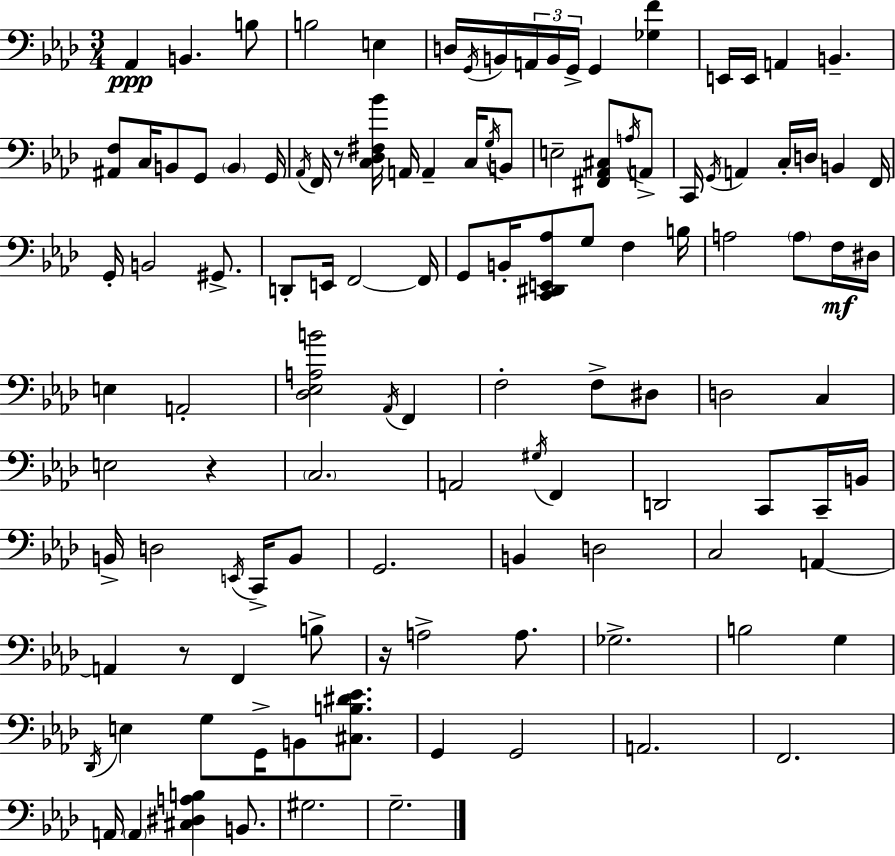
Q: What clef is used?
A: bass